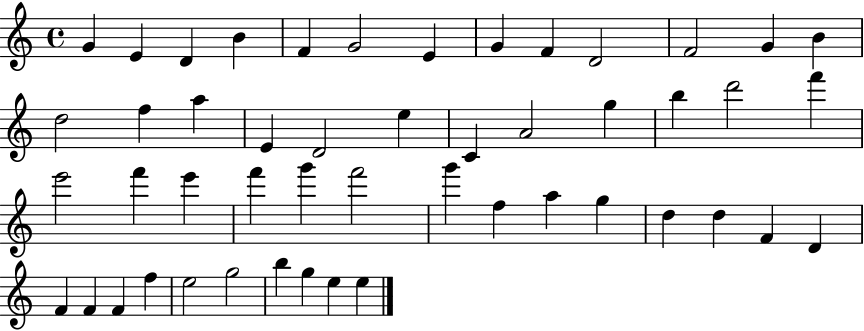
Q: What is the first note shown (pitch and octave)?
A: G4